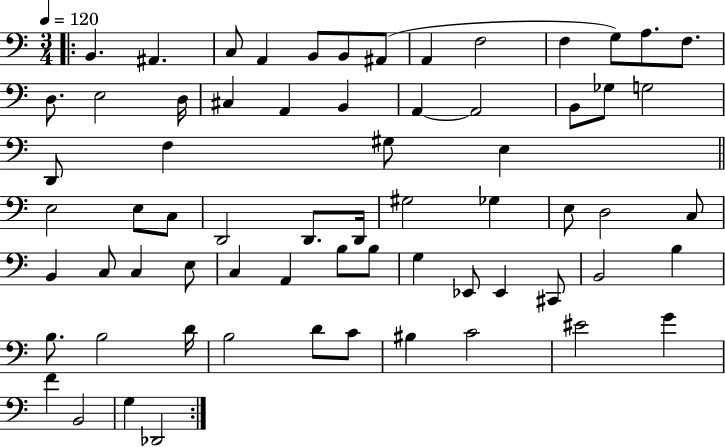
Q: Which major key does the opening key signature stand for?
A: C major